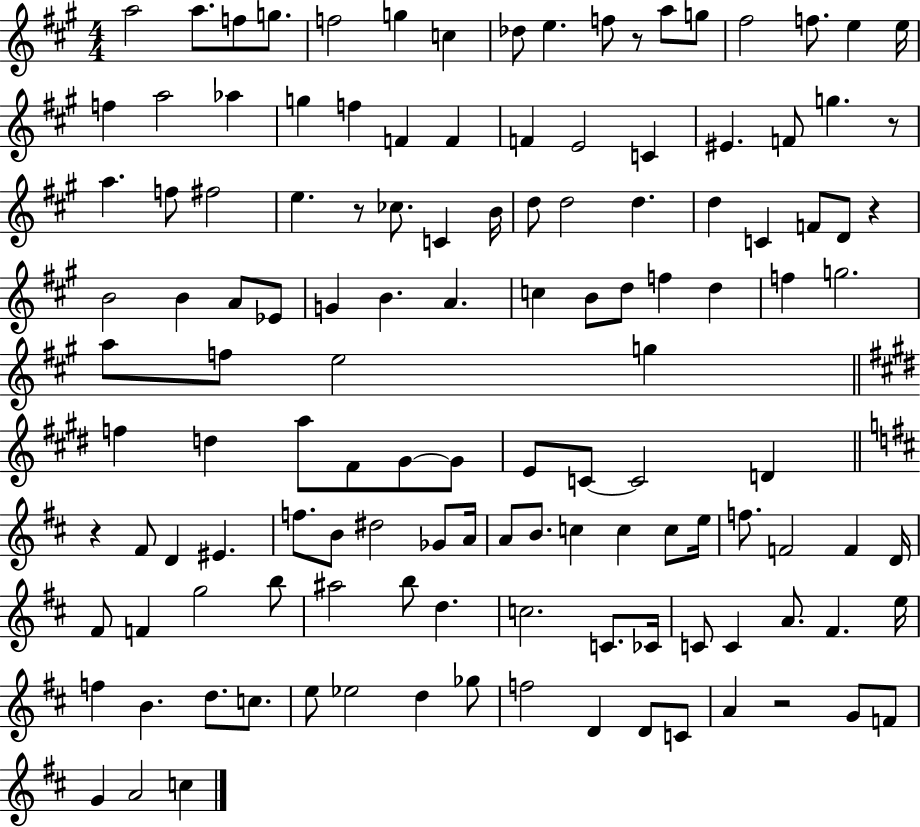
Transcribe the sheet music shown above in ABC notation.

X:1
T:
M:4/4
L:1/8
K:A
a4 a3/2 =f =g3/2 | =f4 =g2 =c2 | _d e3 =f z a =g | f4 =f3/2 e2 e/2 |
=f2 a4 _a2 | =g2 =f2 =F2 =F2 | =F2 E4 =C2 | ^E3 =F =g3 z |
a3 =f ^f4 | e3 z _c3/2 =C2 B/2 | d d4 d3 | d2 =C2 =F D z2 |
B4 B2 A _E | =G2 B3 A3 | =c2 B d =f2 d2 | =f2 =g6 |
a =f e4 =g2 ||
K:E
=f2 =d2 a ^F G- G | E =C- =C4 =D2 ||
K:D
z2 F D2 ^E3 | =f3/2 B ^d4 _G A/2 | A B3/2 =c2 =c2 =c e/2 | =f3/2 =F4 =F2 D/2 |
F =F2 g4 b | ^a4 b d3 | =c6 =C3/2 _C/2 | =C =C2 A3/2 F3 e/2 |
=f2 B3 d3/2 =c3/2 | e _e4 d2 _g | =f4 D2 D =C | A2 z4 G =F |
G2 A4 =c2 |]